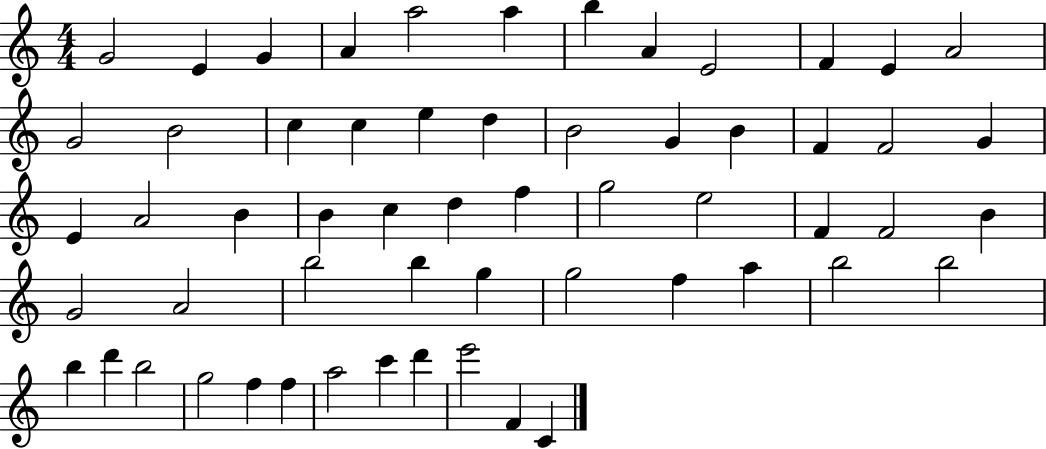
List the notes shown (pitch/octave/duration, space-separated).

G4/h E4/q G4/q A4/q A5/h A5/q B5/q A4/q E4/h F4/q E4/q A4/h G4/h B4/h C5/q C5/q E5/q D5/q B4/h G4/q B4/q F4/q F4/h G4/q E4/q A4/h B4/q B4/q C5/q D5/q F5/q G5/h E5/h F4/q F4/h B4/q G4/h A4/h B5/h B5/q G5/q G5/h F5/q A5/q B5/h B5/h B5/q D6/q B5/h G5/h F5/q F5/q A5/h C6/q D6/q E6/h F4/q C4/q